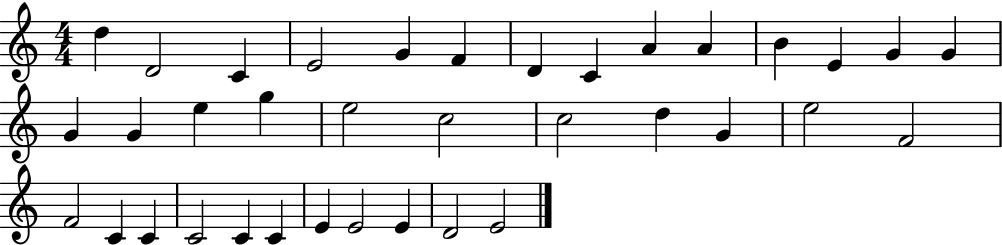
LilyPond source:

{
  \clef treble
  \numericTimeSignature
  \time 4/4
  \key c \major
  d''4 d'2 c'4 | e'2 g'4 f'4 | d'4 c'4 a'4 a'4 | b'4 e'4 g'4 g'4 | \break g'4 g'4 e''4 g''4 | e''2 c''2 | c''2 d''4 g'4 | e''2 f'2 | \break f'2 c'4 c'4 | c'2 c'4 c'4 | e'4 e'2 e'4 | d'2 e'2 | \break \bar "|."
}